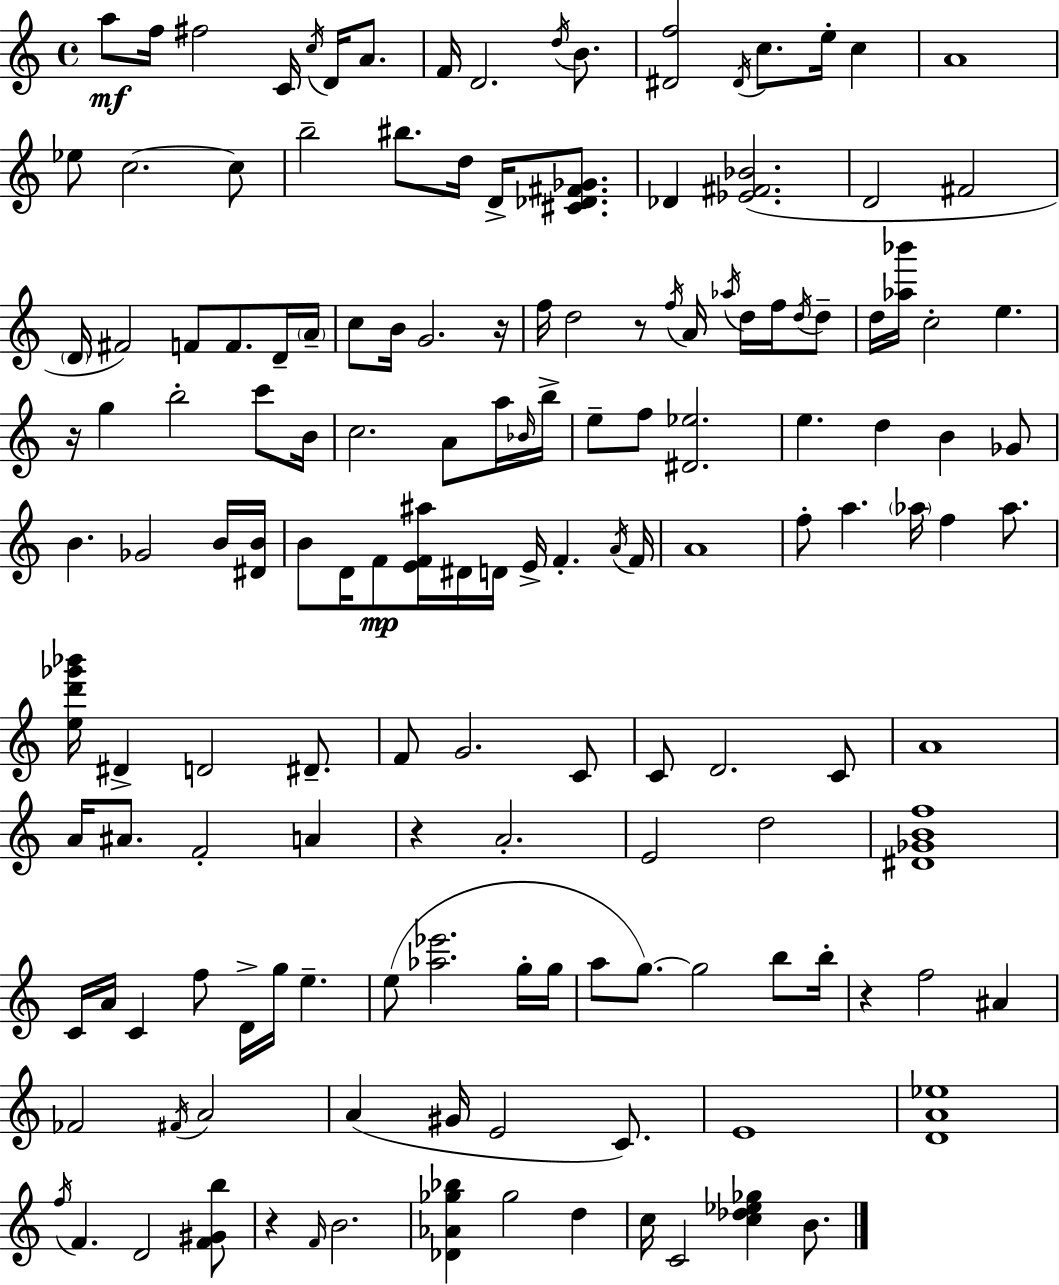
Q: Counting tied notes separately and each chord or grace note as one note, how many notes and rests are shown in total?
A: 152